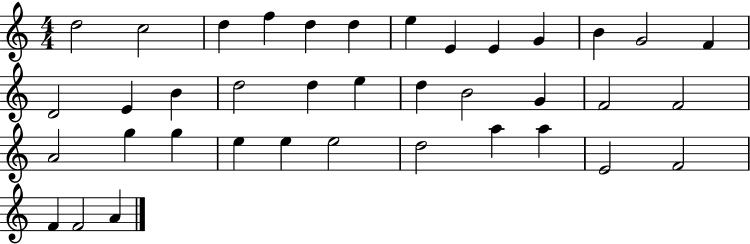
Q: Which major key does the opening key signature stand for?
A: C major